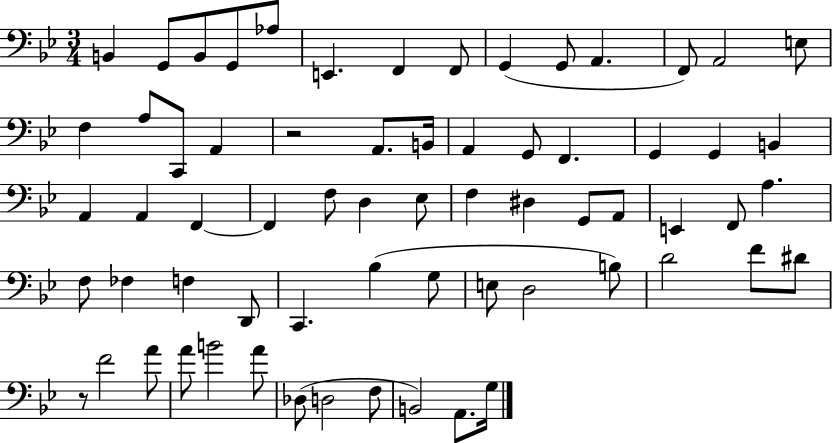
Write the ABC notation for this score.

X:1
T:
M:3/4
L:1/8
K:Bb clef=bass
=B,,2 G,, =B,, G,, _A, | =E,,3 F,,2 F,, | (G,,2 G,, A,,3 | F,,) A,,4 =E, |
F,2 A, C,, A,,2 | z4 A,,3/2 =B,,/2 | A,,2 G,, F,,3 | G,,2 G,,2 =B,,2 |
A,,2 A,,2 F,,2- | F,,2 F, D,2 E, | F,2 ^D,2 G,, A,, | =E,,2 F,, A,3 |
F, _F,2 =F,2 D,, | C,,3 (B,2 G, | =E, D,4 =B,) | D4 F ^D |
z F4 A | A =B4 A | (_D, =D,4 F, | =B,,4) A,,3/2 G,/2 |]